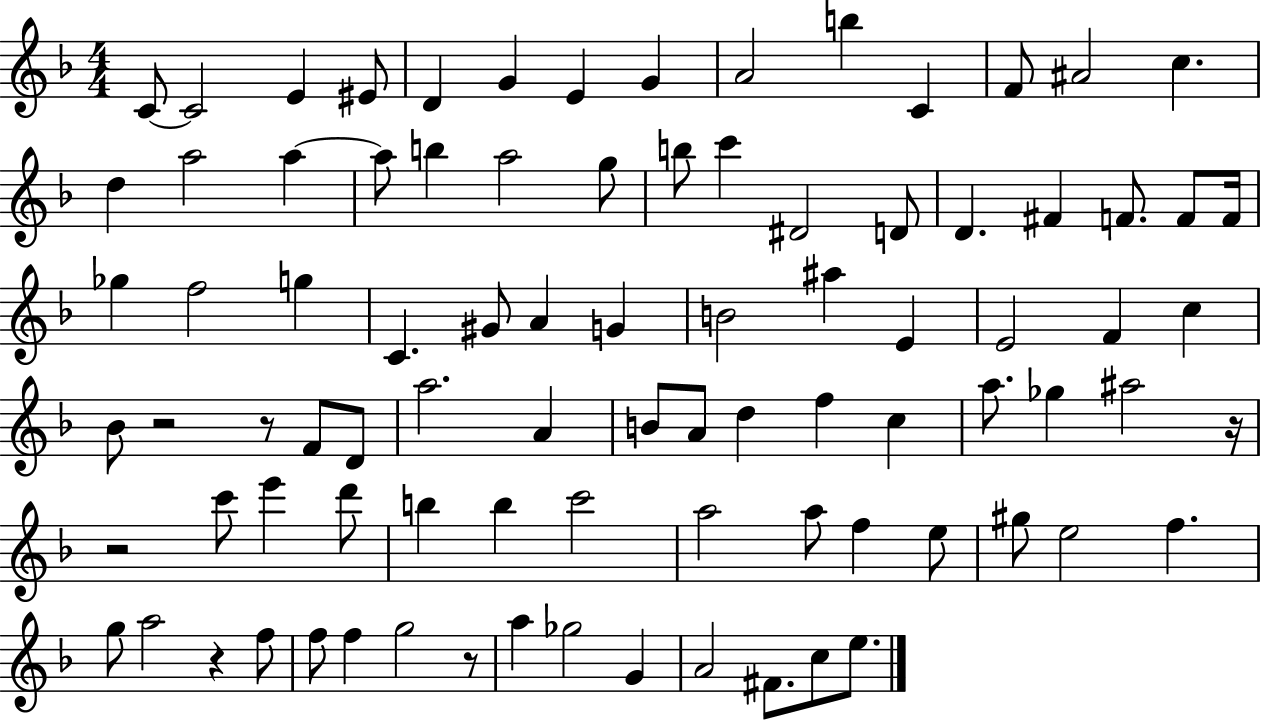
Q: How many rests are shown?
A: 6